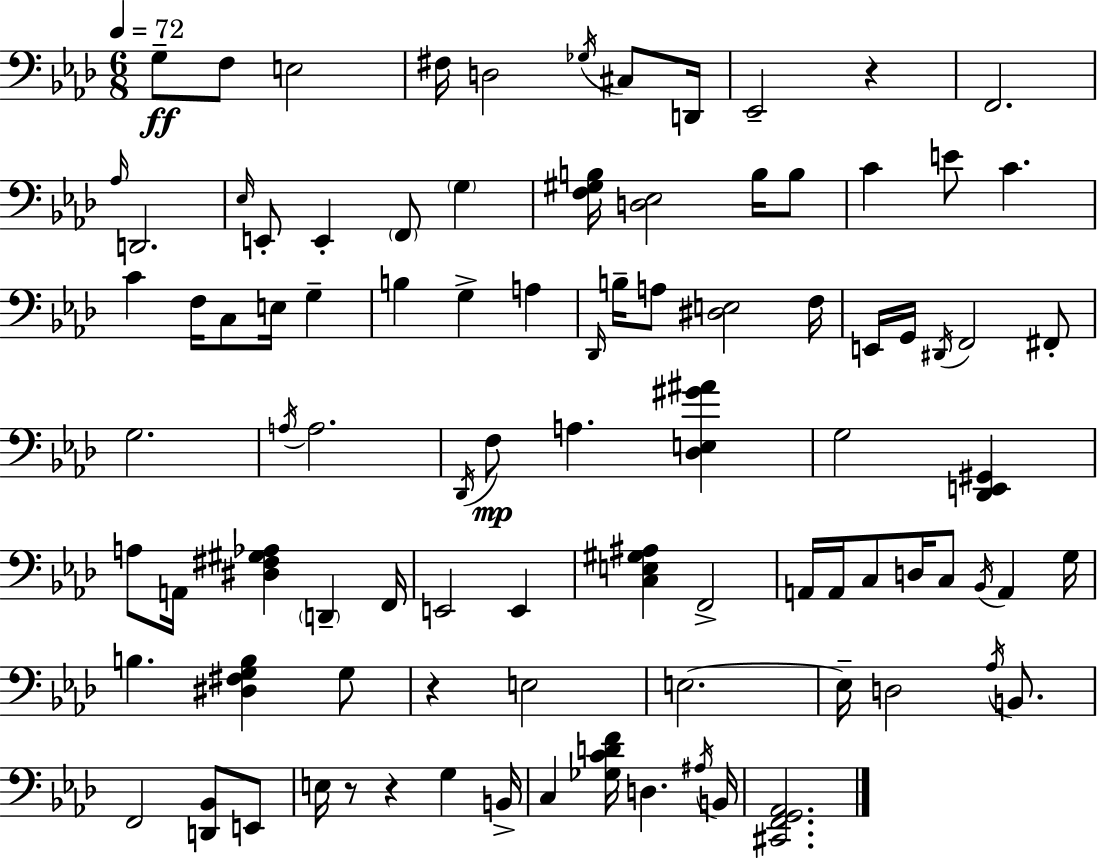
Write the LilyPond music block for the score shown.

{
  \clef bass
  \numericTimeSignature
  \time 6/8
  \key f \minor
  \tempo 4 = 72
  g8--\ff f8 e2 | fis16 d2 \acciaccatura { ges16 } cis8 d,16 | ees,2-- r4 | f,2. | \break \grace { aes16 } d,2. | \grace { ees16 } e,8-. e,4-. \parenthesize f,8 \parenthesize g4 | <f gis b>16 <d ees>2 b16 b8 | c'4 e'8 c'4. | \break c'4 f16 c8 e16 g4-- | b4 g4-> a4 | \grace { des,16 } b16-- a8 <dis e>2 f16 | e,16 g,16 \acciaccatura { dis,16 } f,2 fis,8-. | \break g2. | \acciaccatura { a16 } a2. | \acciaccatura { des,16 }\mp f8 a4. <des e gis' ais'>4 | g2 <des, e, gis,>4 | \break a8 a,16 <dis fis gis aes>4 \parenthesize d,4-- f,16 | e,2 e,4 | <c e gis ais>4 f,2-> | a,16 a,16 c8 d16 c8 \acciaccatura { bes,16 } a,4 g16 | \break b4. <dis fis g b>4 g8 | r4 e2 | e2.~ | e16-- d2 \acciaccatura { aes16 } b,8. | \break f,2 <d, bes,>8 e,8 | e16 r8 r4 g4 b,16-> | c4 <ges c' d' f'>16 d4. \acciaccatura { ais16 } b,16 | <cis, f, g, aes,>2. | \break \bar "|."
}